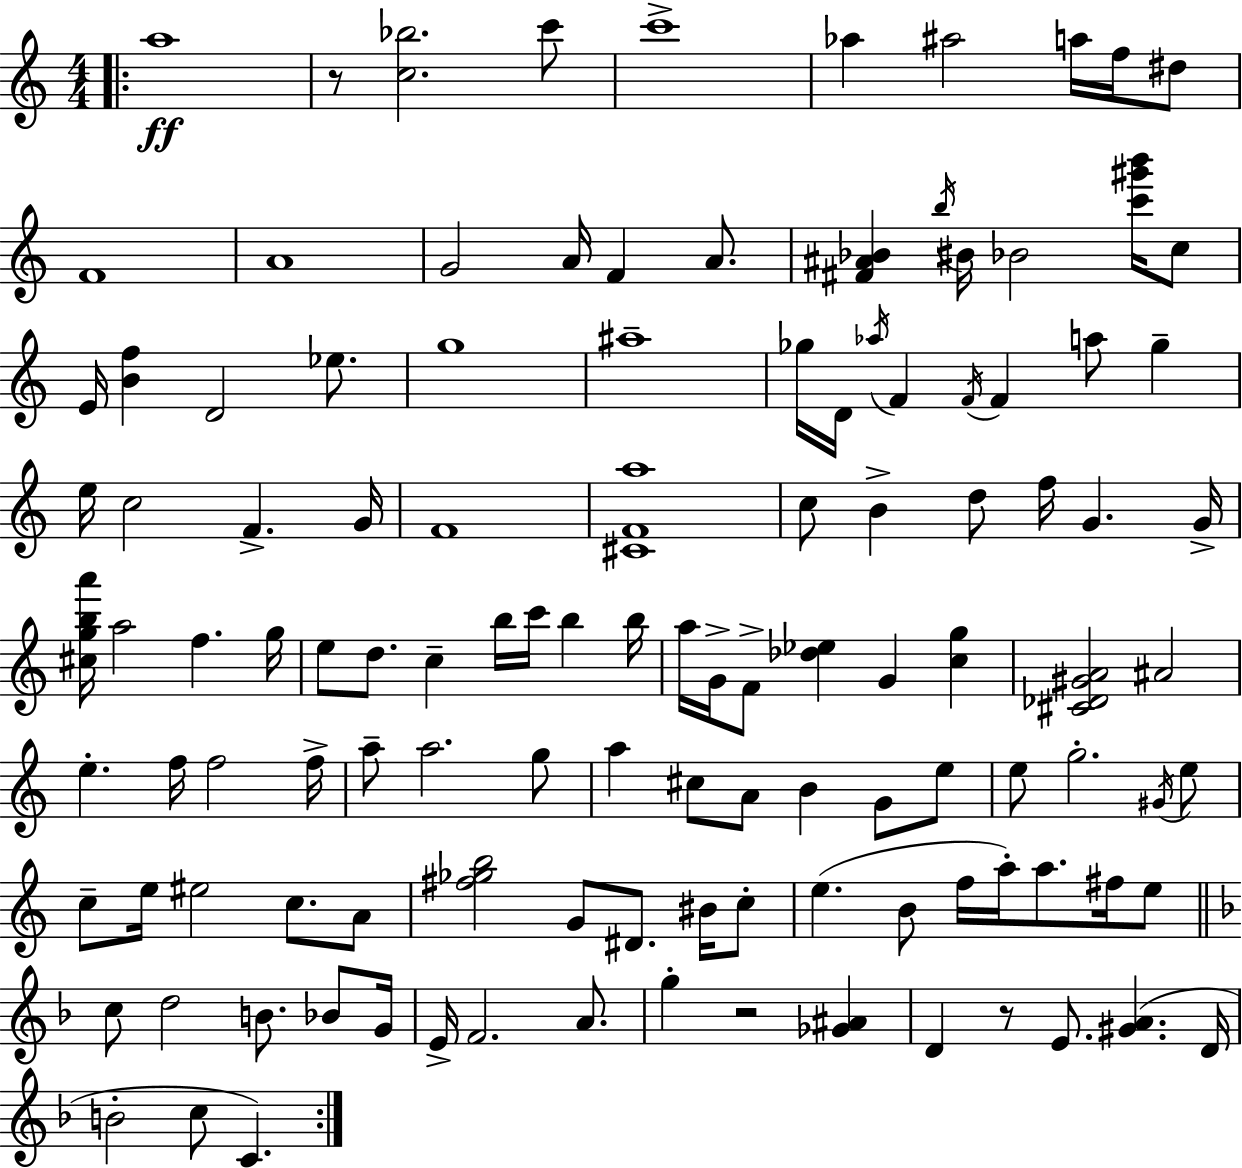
{
  \clef treble
  \numericTimeSignature
  \time 4/4
  \key a \minor
  \repeat volta 2 { \bar ".|:" a''1\ff | r8 <c'' bes''>2. c'''8 | c'''1-> | aes''4 ais''2 a''16 f''16 dis''8 | \break f'1 | a'1 | g'2 a'16 f'4 a'8. | <fis' ais' bes'>4 \acciaccatura { b''16 } bis'16 bes'2 <c''' gis''' b'''>16 c''8 | \break e'16 <b' f''>4 d'2 ees''8. | g''1 | ais''1-- | ges''16 d'16 \acciaccatura { aes''16 } f'4 \acciaccatura { f'16 } f'4 a''8 ges''4-- | \break e''16 c''2 f'4.-> g'16 | f'1 | <cis' f' a''>1 | c''8 b'4-> d''8 f''16 g'4. g'16-> | \break <cis'' g'' b'' a'''>16 a''2 f''4. g''16 | e''8 d''8. c''4-- b''16 c'''16 b''4 b''16 | a''16 g'16-> f'8-> <des'' ees''>4 g'4 <c'' g''>4 | <cis' des' gis' a'>2 ais'2 | \break e''4.-. f''16 f''2 f''16-> | a''8-- a''2. g''8 | a''4 cis''8 a'8 b'4 g'8 e''8 | e''8 g''2.-. \acciaccatura { gis'16 } e''8 | \break c''8-- e''16 eis''2 c''8. a'8 | <fis'' ges'' b''>2 g'8 dis'8. bis'16 c''8-. | e''4.( b'8 f''16 a''16-.) a''8. fis''16 e''8 | \bar "||" \break \key f \major c''8 d''2 b'8. bes'8 g'16 | e'16-> f'2. a'8. | g''4-. r2 <ges' ais'>4 | d'4 r8 e'8. <gis' a'>4.( d'16 | \break b'2-. c''8 c'4.) | }
}